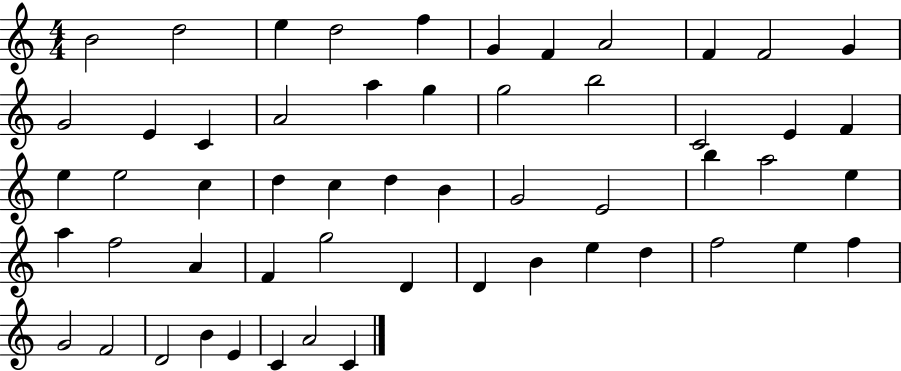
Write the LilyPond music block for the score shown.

{
  \clef treble
  \numericTimeSignature
  \time 4/4
  \key c \major
  b'2 d''2 | e''4 d''2 f''4 | g'4 f'4 a'2 | f'4 f'2 g'4 | \break g'2 e'4 c'4 | a'2 a''4 g''4 | g''2 b''2 | c'2 e'4 f'4 | \break e''4 e''2 c''4 | d''4 c''4 d''4 b'4 | g'2 e'2 | b''4 a''2 e''4 | \break a''4 f''2 a'4 | f'4 g''2 d'4 | d'4 b'4 e''4 d''4 | f''2 e''4 f''4 | \break g'2 f'2 | d'2 b'4 e'4 | c'4 a'2 c'4 | \bar "|."
}